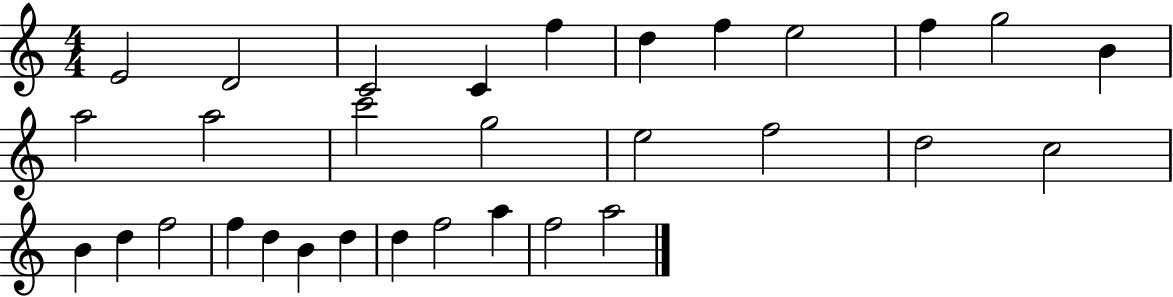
X:1
T:
M:4/4
L:1/8
K:C
E4 D4 | C4 C2 f2 | d2 f2 e4 | f2 g4 B2 |
a4 a4 | c'4 g4 | e4 f4 | d4 c4 |
B2 d2 f4 | f2 d2 B2 d2 | d2 f4 a2 | f4 a4 |]